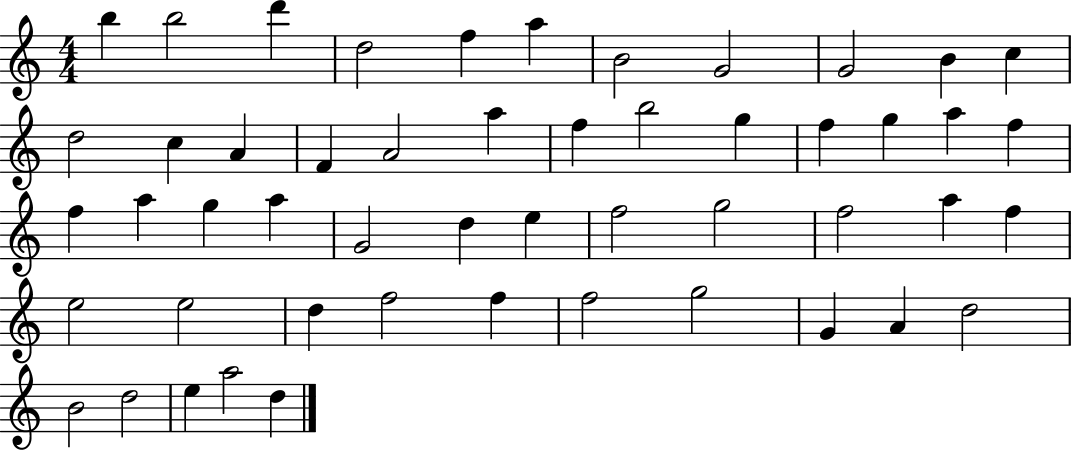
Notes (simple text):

B5/q B5/h D6/q D5/h F5/q A5/q B4/h G4/h G4/h B4/q C5/q D5/h C5/q A4/q F4/q A4/h A5/q F5/q B5/h G5/q F5/q G5/q A5/q F5/q F5/q A5/q G5/q A5/q G4/h D5/q E5/q F5/h G5/h F5/h A5/q F5/q E5/h E5/h D5/q F5/h F5/q F5/h G5/h G4/q A4/q D5/h B4/h D5/h E5/q A5/h D5/q